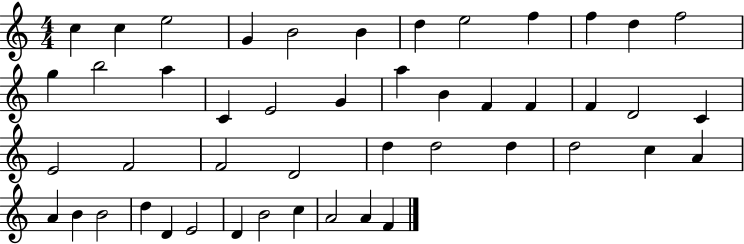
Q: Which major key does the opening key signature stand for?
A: C major